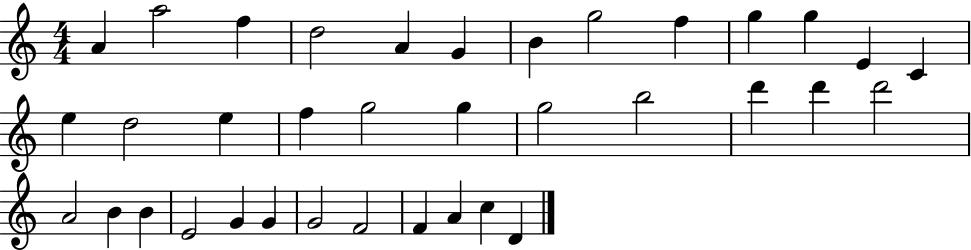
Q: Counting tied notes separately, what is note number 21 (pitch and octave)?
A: B5